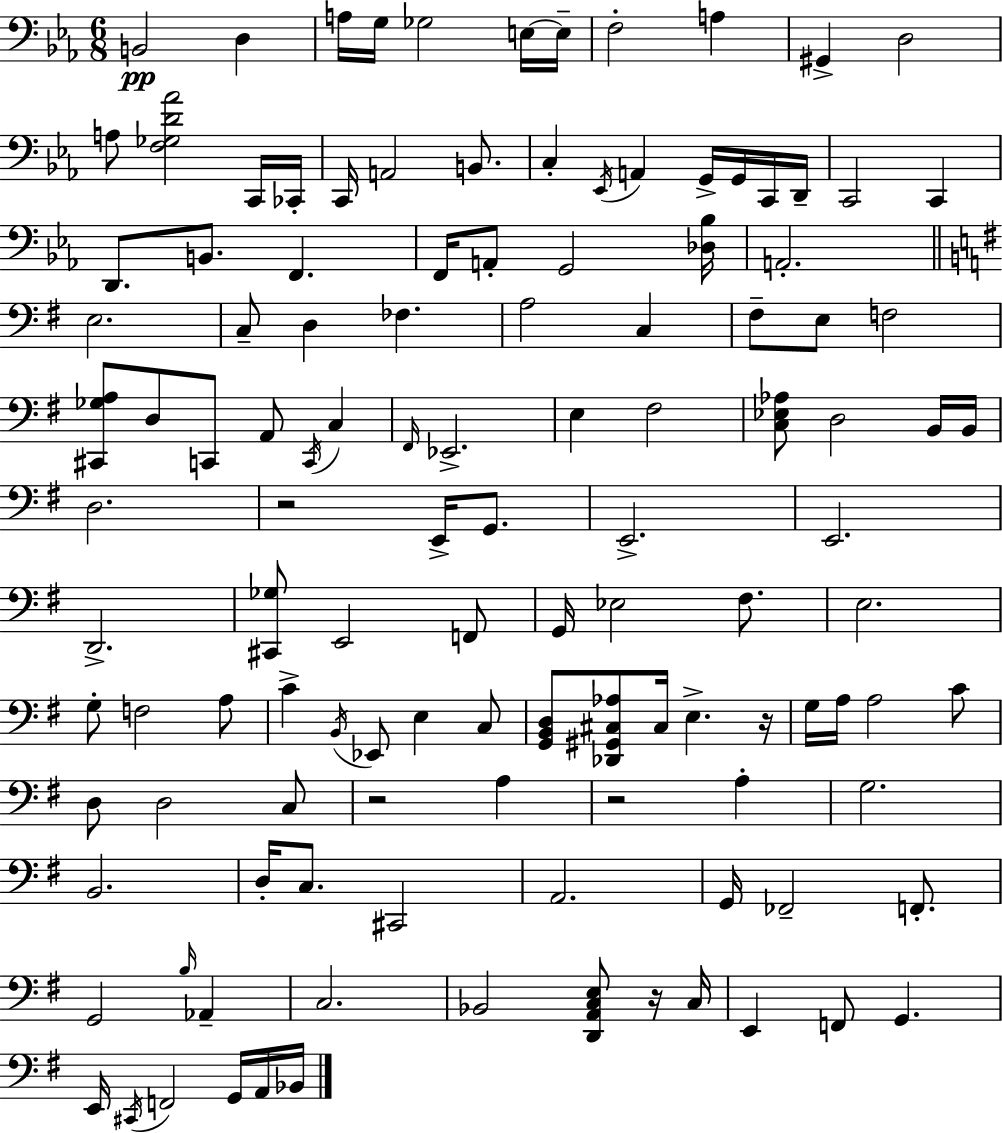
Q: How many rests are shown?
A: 5